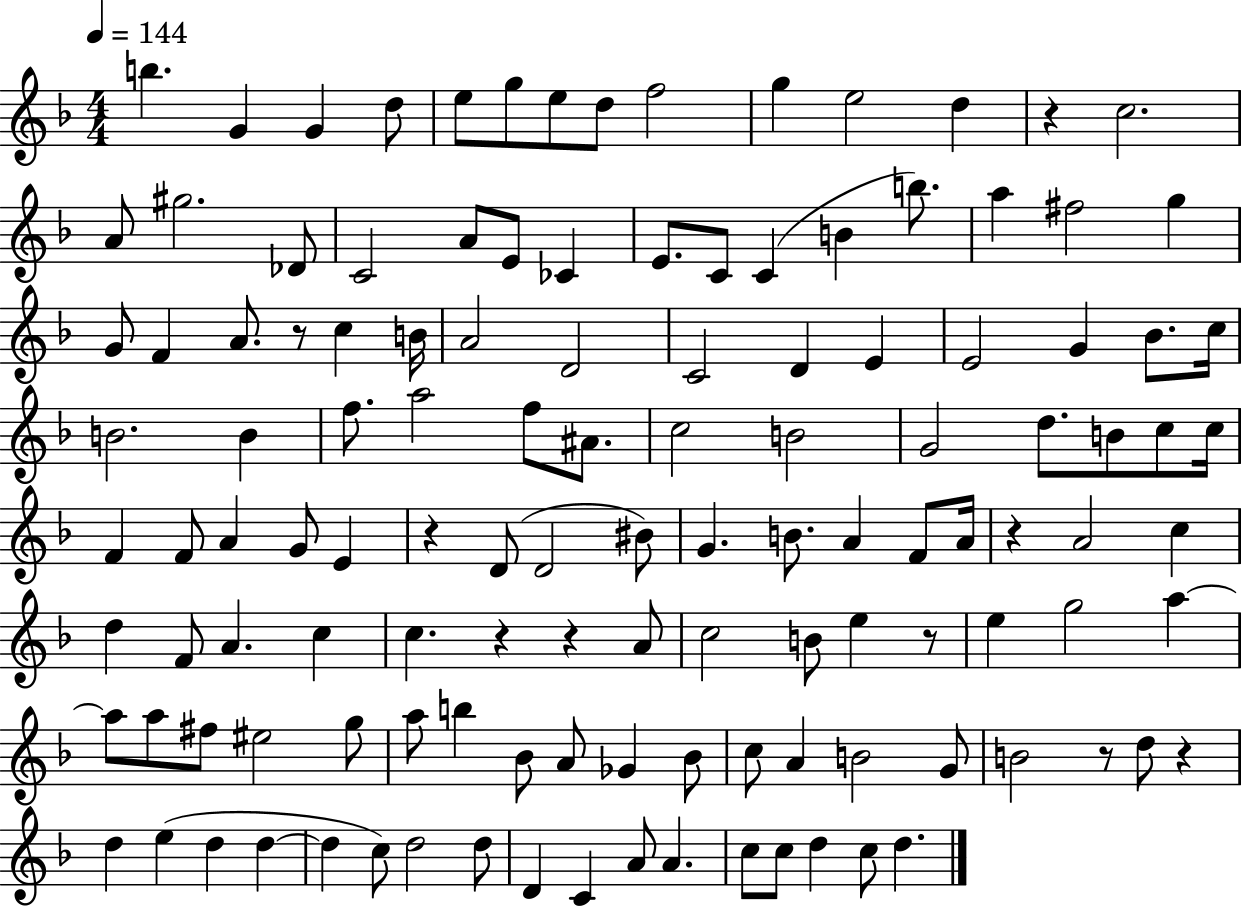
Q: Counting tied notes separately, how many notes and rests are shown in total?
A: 125